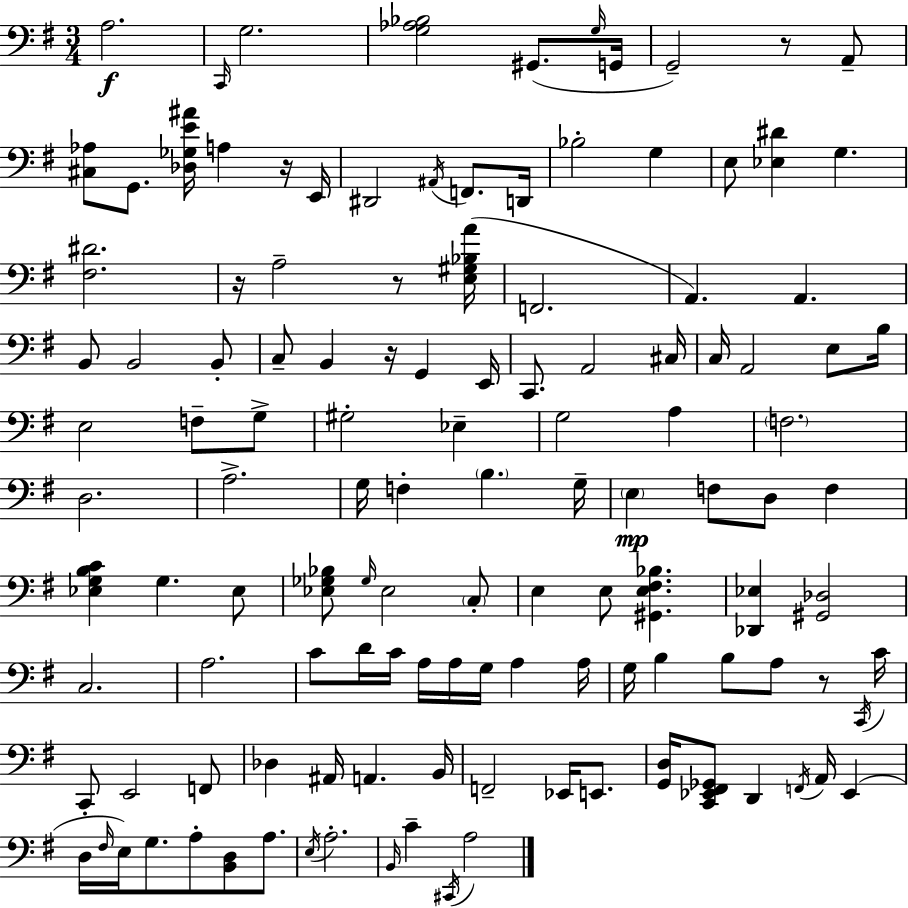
A3/h. {C2/s} G3/h. [G3,Ab3,Bb3]/h G#2/e. {G3/s} G2/s G2/h R/e A2/e [C#3,Ab3]/e G2/e. [Db3,Gb3,E4,A#4]/s A3/q R/s E2/s D#2/h {A#2/s} F2/e. D2/s Bb3/h G3/q E3/e [Eb3,D#4]/q G3/q. [F#3,D#4]/h. R/s A3/h R/e [E3,G#3,Bb3,A4]/s F2/h. A2/q. A2/q. B2/e B2/h B2/e C3/e B2/q R/s G2/q E2/s C2/e. A2/h C#3/s C3/s A2/h E3/e B3/s E3/h F3/e G3/e G#3/h Eb3/q G3/h A3/q F3/h. D3/h. A3/h. G3/s F3/q B3/q. G3/s E3/q F3/e D3/e F3/q [Eb3,G3,B3,C4]/q G3/q. Eb3/e [Eb3,Gb3,Bb3]/e {Gb3/s} Eb3/h C3/e E3/q E3/e [G#2,E3,F#3,Bb3]/q. [Db2,Eb3]/q [G#2,Db3]/h C3/h. A3/h. C4/e D4/s C4/s A3/s A3/s G3/s A3/q A3/s G3/s B3/q B3/e A3/e R/e {C2/s} C4/s C2/e E2/h F2/e Db3/q A#2/s A2/q. B2/s F2/h Eb2/s E2/e. [G2,D3]/s [C2,Eb2,F#2,Gb2]/e D2/q {F2/s} A2/s Eb2/q D3/s {F#3/s} E3/s G3/e. A3/e [B2,D3]/e A3/e. {E3/s} A3/h. {B2/s} C4/q {C#2/s} A3/h